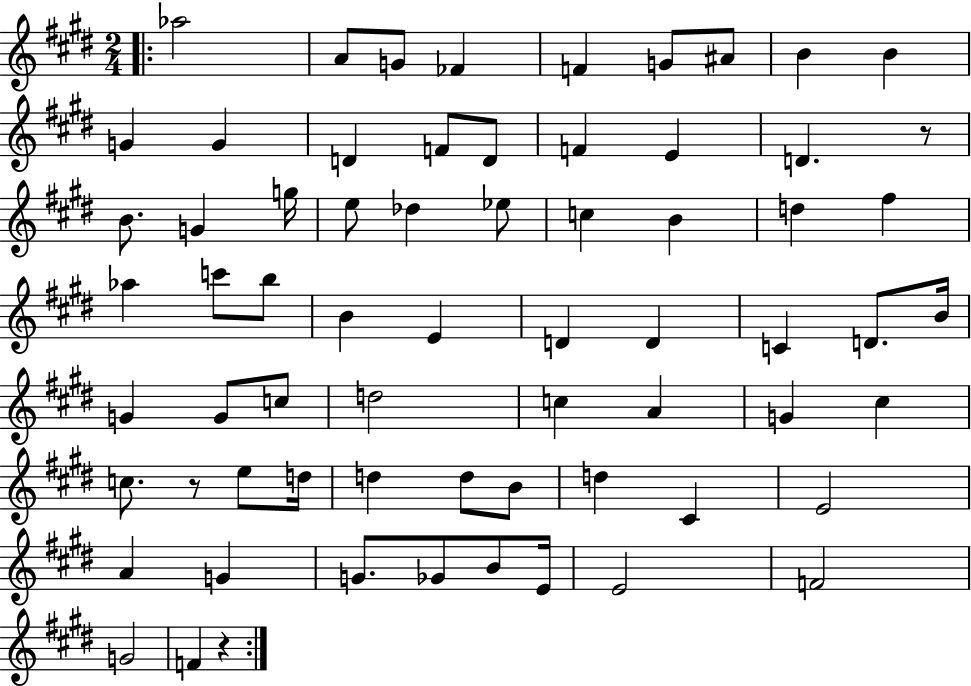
X:1
T:
M:2/4
L:1/8
K:E
|: _a4 | A =G _F2 | =F2 =G ^A | B2 B2 |
=G2 =G2 | =D2 =F =D | =F2 E2 | =D3 z |
B3/2 =G2 =g/2 | e _d2 _e | =c2 B2 | =d2 f2 |
_a2 =c' b | B2 E2 | =D2 =D2 | =C2 =D3/2 B/2 |
=G2 =G =c | =d4 | =c2 A2 | =G2 c2 |
=c3/2 z e =d/2 | =d2 =d B | =d2 C2 | E4 |
A2 =G2 | =G3/2 _G B E/2 | E4 | =F4 |
=G4 | =F2 z2 :|